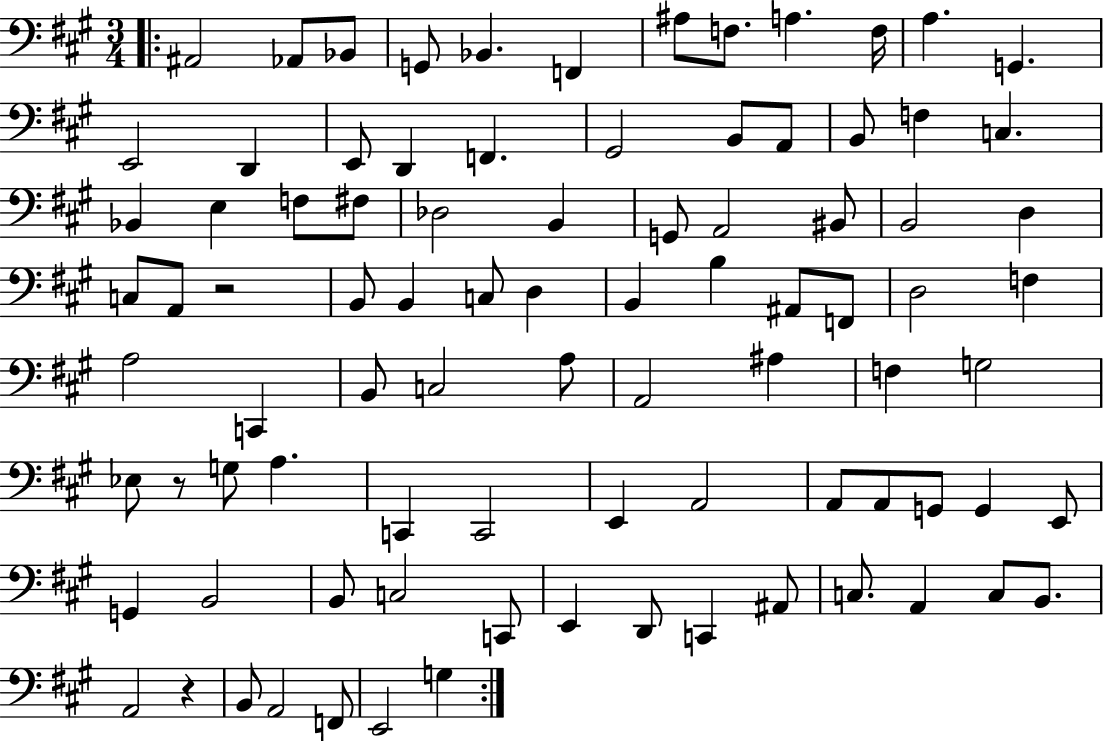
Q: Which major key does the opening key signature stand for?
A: A major